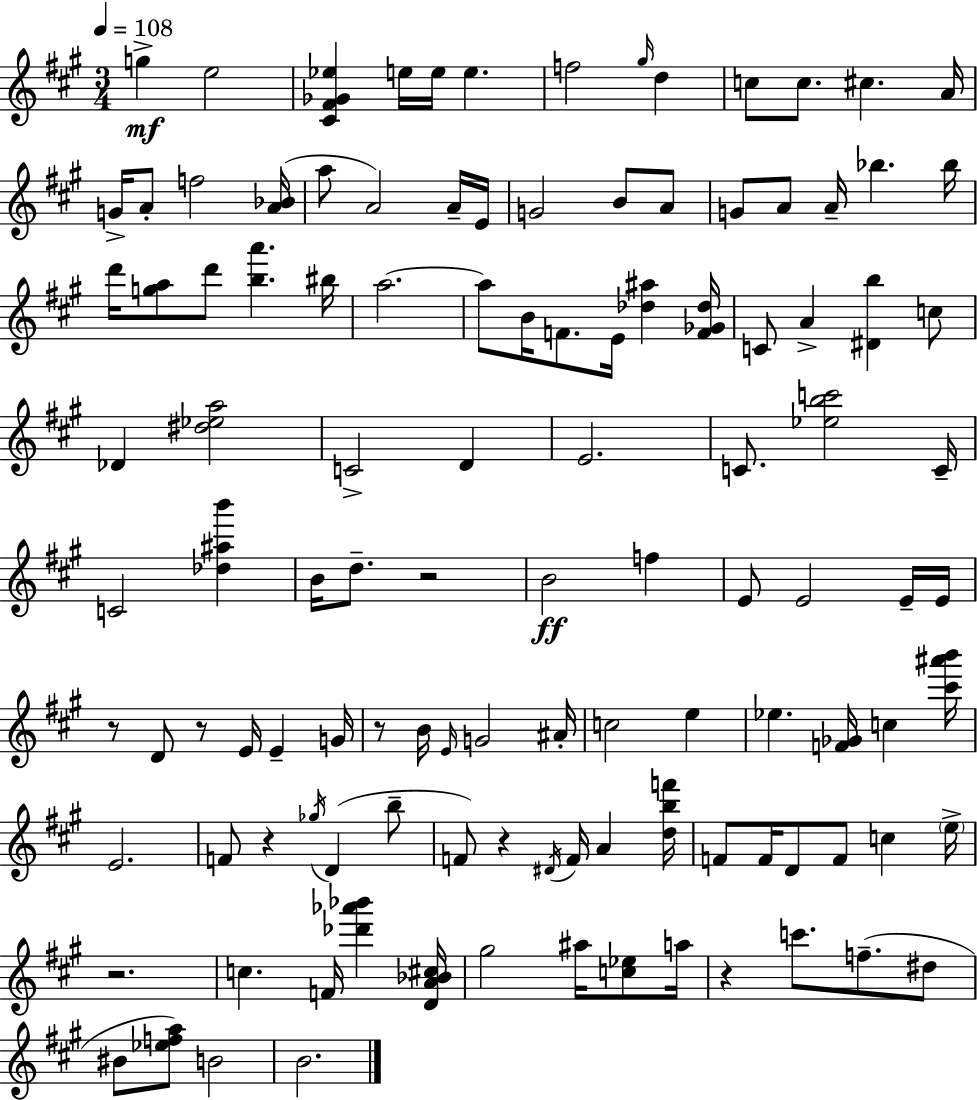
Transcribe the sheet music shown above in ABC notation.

X:1
T:
M:3/4
L:1/8
Q:1/4=108
K:A
!mf!!accent!=g2 e4 | [CF_G_e]2 =e/2 =e/2 =e3 | =f4 {g/2} d2 | =c =c3/2 ^c3 A/2 |
!accent!=G/2 .A =f4 ([A_B]/2 | a A4) !tenuto!A/2 E/2 | =G4 B A | =G A !tenuto!A/2 _b3 _b/2 |
d'/2 [=ga] d' [ba']3 ^b/2 | a6- | a B/2 =F3/2 E/2 [_d^a]2 [=F_G_d]/2 | =C !accent!A2 [^Db]2 =c |
_D2 [^d_ea]4 | !accent!=C4 D2 | E6 | =C3/2 [_eb=c']4 !tenuto!=C/2 |
=C4 [_d^ab']2 | B/2 !tenuto!d3/2 z4 | !ff!B4 =f2 | E E4 !tenuto!E/2 E/2 |
z D z E/2 !tenuto!E2 =G/2 | z B/2 {E/2} =G4 .^A/2 | =c4 e2 | _e3 [=F_G]/2 =c2 [^c'^a'b']/2 |
E6 | =F z2 {/_g/2} (D2 !tenuto!b | =F) z2 {/^D/2} =F/2 A2 [=db=f']/2 | =F =F/2 D =F =c2 !accent!e/2 |
z6 | =c3 =F/2 [_d'_a'_b']2 [=D=A_B^c]/2 | g4 ^a/2 [=c_e] =a/2 | z2 =c'3/2 (!tenuto!=f3/2 ^d |
^B [_e=fa]) =B4 | B6 |]